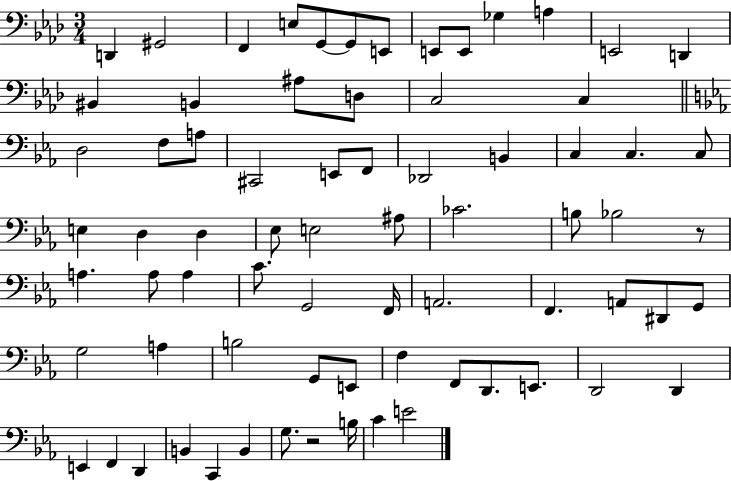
{
  \clef bass
  \numericTimeSignature
  \time 3/4
  \key aes \major
  d,4 gis,2 | f,4 e8 g,8~ g,8 e,8 | e,8 e,8 ges4 a4 | e,2 d,4 | \break bis,4 b,4 ais8 d8 | c2 c4 | \bar "||" \break \key ees \major d2 f8 a8 | cis,2 e,8 f,8 | des,2 b,4 | c4 c4. c8 | \break e4 d4 d4 | ees8 e2 ais8 | ces'2. | b8 bes2 r8 | \break a4. a8 a4 | c'8. g,2 f,16 | a,2. | f,4. a,8 dis,8 g,8 | \break g2 a4 | b2 g,8 e,8 | f4 f,8 d,8. e,8. | d,2 d,4 | \break e,4 f,4 d,4 | b,4 c,4 b,4 | g8. r2 b16 | c'4 e'2 | \break \bar "|."
}